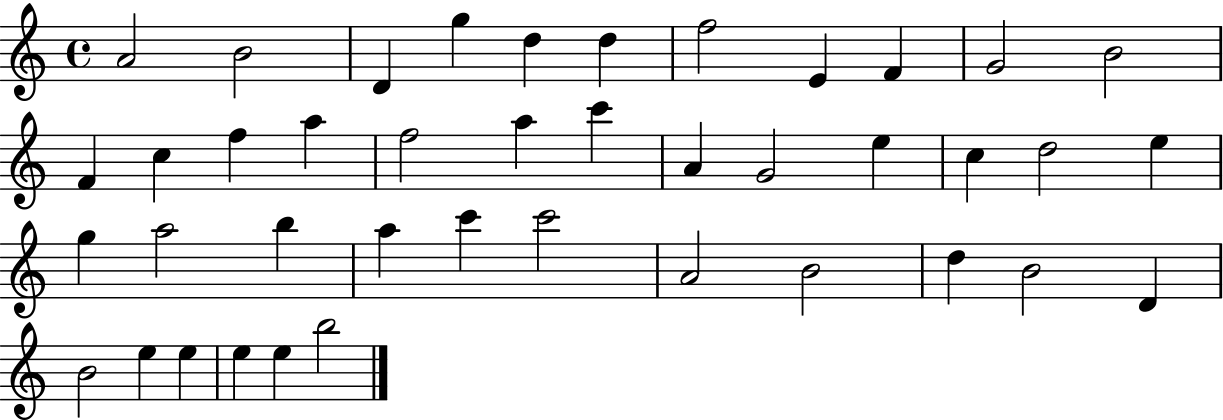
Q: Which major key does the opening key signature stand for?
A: C major